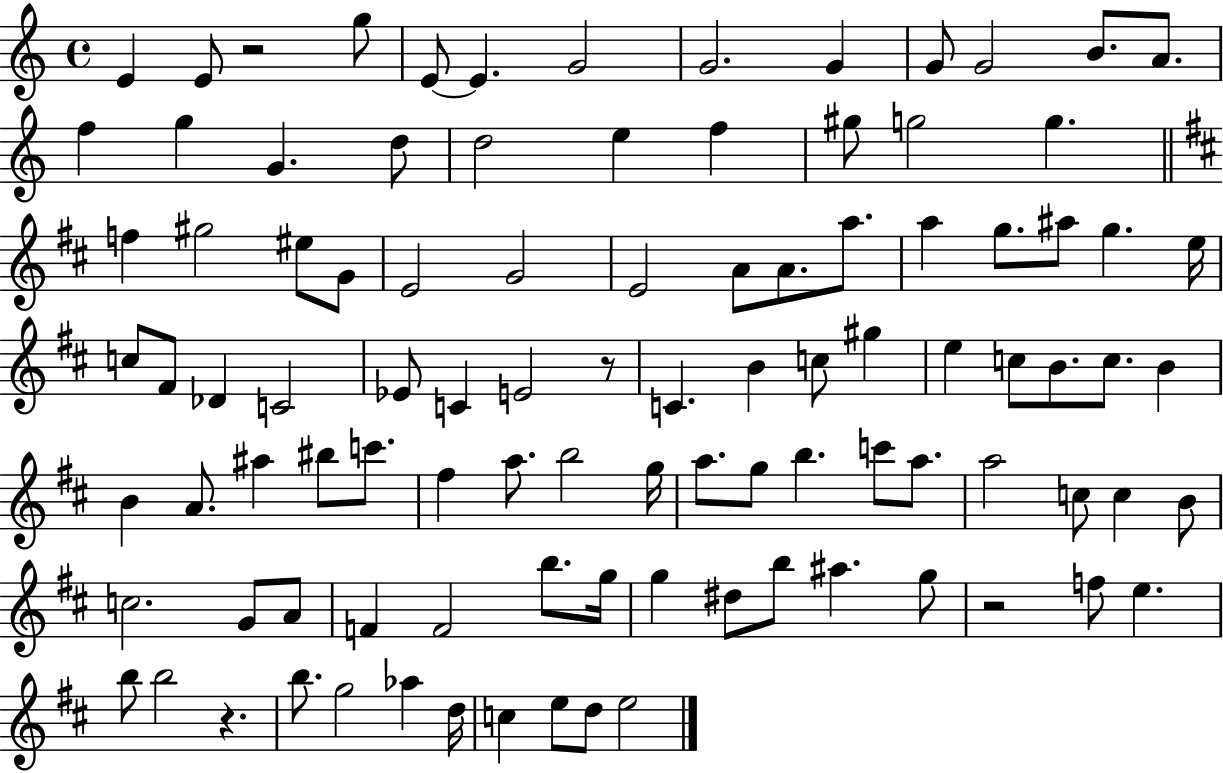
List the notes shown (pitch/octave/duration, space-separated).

E4/q E4/e R/h G5/e E4/e E4/q. G4/h G4/h. G4/q G4/e G4/h B4/e. A4/e. F5/q G5/q G4/q. D5/e D5/h E5/q F5/q G#5/e G5/h G5/q. F5/q G#5/h E#5/e G4/e E4/h G4/h E4/h A4/e A4/e. A5/e. A5/q G5/e. A#5/e G5/q. E5/s C5/e F#4/e Db4/q C4/h Eb4/e C4/q E4/h R/e C4/q. B4/q C5/e G#5/q E5/q C5/e B4/e. C5/e. B4/q B4/q A4/e. A#5/q B#5/e C6/e. F#5/q A5/e. B5/h G5/s A5/e. G5/e B5/q. C6/e A5/e. A5/h C5/e C5/q B4/e C5/h. G4/e A4/e F4/q F4/h B5/e. G5/s G5/q D#5/e B5/e A#5/q. G5/e R/h F5/e E5/q. B5/e B5/h R/q. B5/e. G5/h Ab5/q D5/s C5/q E5/e D5/e E5/h